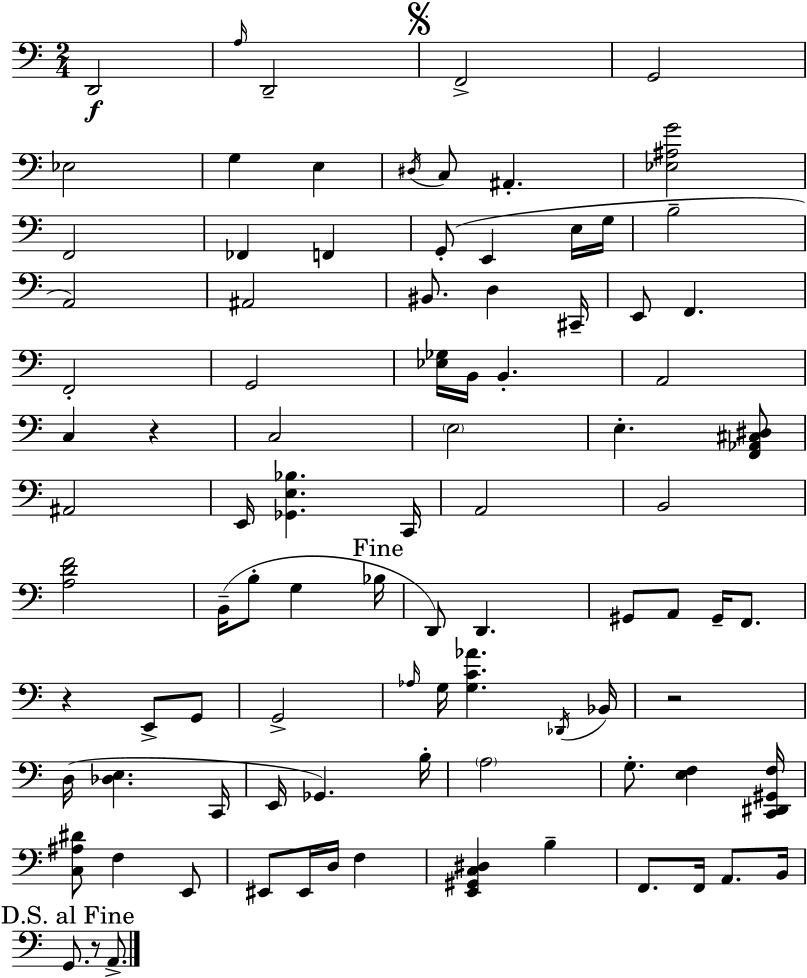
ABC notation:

X:1
T:
M:2/4
L:1/8
K:Am clef=bass
!f!D,,4 | {A,/2} !tenuto!D,,4 !segno!| !accent!F,,4 | G,,4 |
_E,4 | G,2 E,2 | {/^D,/2} C, .^A,,3 | [_E,^A,G]4 |
F,,4 | _F,,2 =F,,2 | (.G,, E,,2 E,/2 G,/2 | !tenuto!B,4 |
A,,4) | ^A,,4 | ^B,,3/2 D,2 !tenuto!^C,,/2 | E,, F,,3 |
.F,,4 | G,,4 | [_E,_G,]/2 B,,/2 .B,,3 | A,,4 |
C,2 z2 | C,4 | E,4 | .E,3 [F,,_A,,^C,^D,] |
^A,,4 | E,,/2 [_G,,E,_B,]3 C,,/2 | A,,4 | B,,4 |
[A,DF]4 | (!tenuto!B,,/2 .B, G,2 _B,/2 "^Fine"| D,,) D,,3 | ^G,, A,, !tenuto!^G,,/2 F,,3/2 |
z2 !accent!E,, G,, | !accent!G,,4 | {_A,/2} G,/2 [G,C_A]3 {/_D,,/2} _B,,/2 | z4 |
(D,/2 [_D,E,]3 C,,/2 | E,,/2 _G,,3) .B,/2 | A,4 | .G,3/2 [E,F,]2 [C,,^D,,^G,,F,]/2 |
[C,^A,^D] F,2 E,, | ^E,, ^E,,/2 D,/2 F,2 | [E,,^G,,C,^D,]2 !tenuto!B,2 | F,,3/2 F,,/2 A,,3/2 B,,/2 |
G,,3/2 z !accent!A,,3/2 "^D.S. al Fine"|]